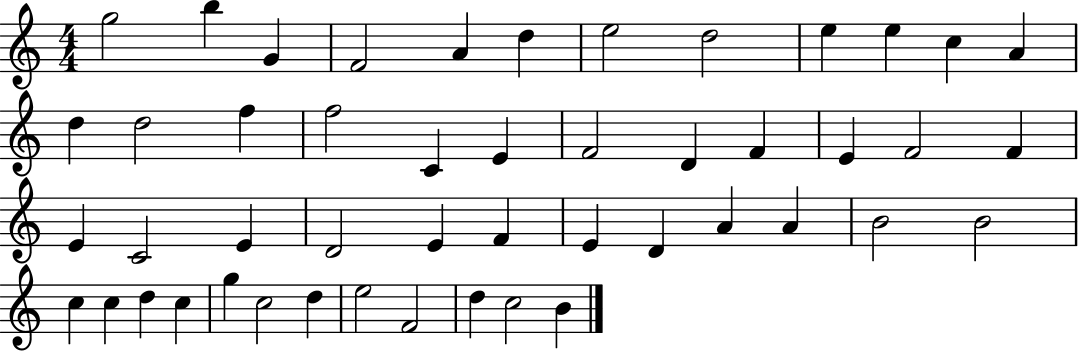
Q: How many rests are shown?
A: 0